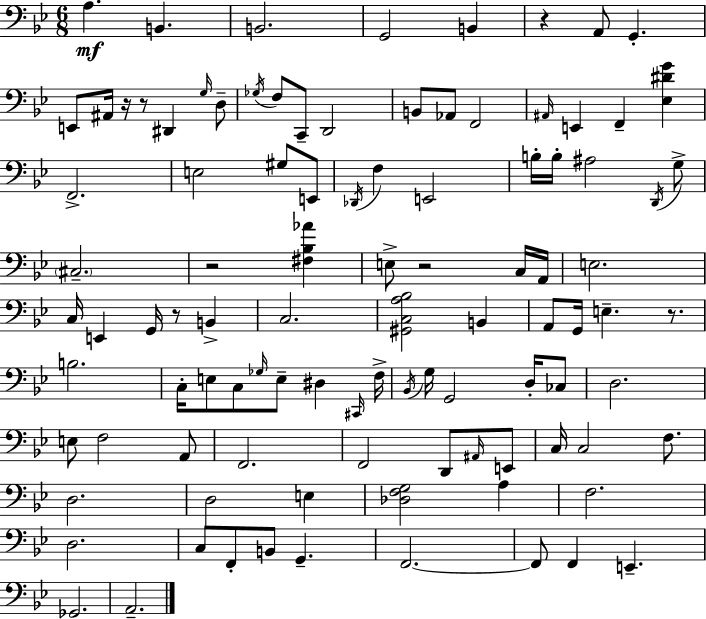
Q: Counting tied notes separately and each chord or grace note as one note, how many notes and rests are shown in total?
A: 101